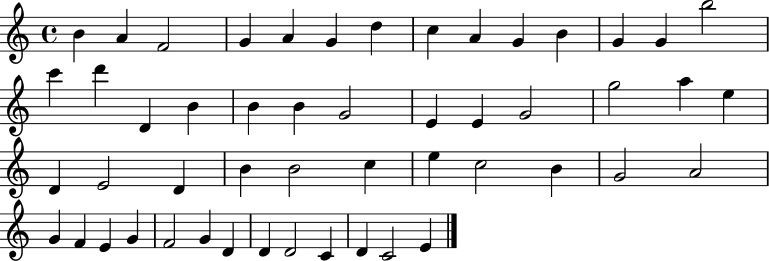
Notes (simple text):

B4/q A4/q F4/h G4/q A4/q G4/q D5/q C5/q A4/q G4/q B4/q G4/q G4/q B5/h C6/q D6/q D4/q B4/q B4/q B4/q G4/h E4/q E4/q G4/h G5/h A5/q E5/q D4/q E4/h D4/q B4/q B4/h C5/q E5/q C5/h B4/q G4/h A4/h G4/q F4/q E4/q G4/q F4/h G4/q D4/q D4/q D4/h C4/q D4/q C4/h E4/q